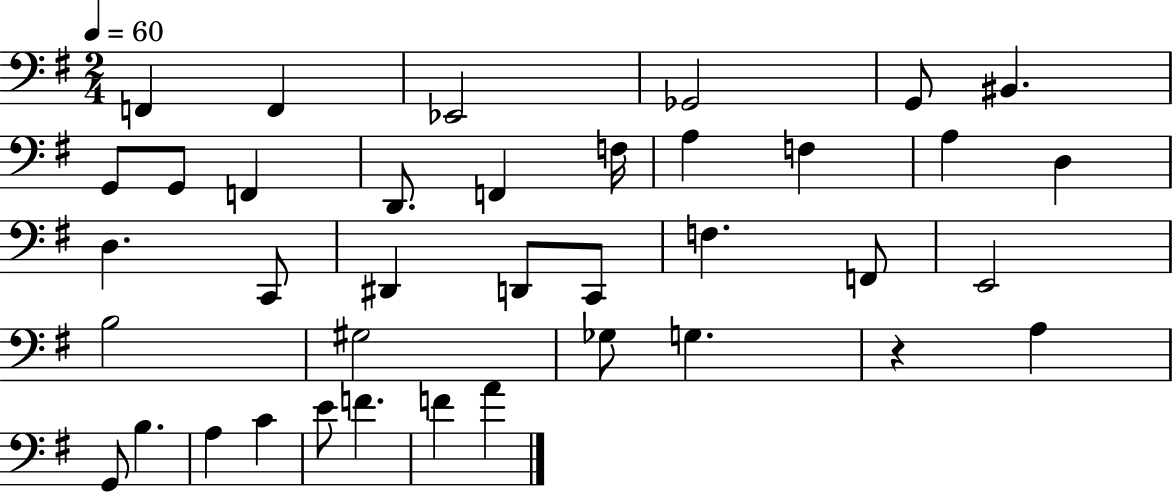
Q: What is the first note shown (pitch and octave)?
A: F2